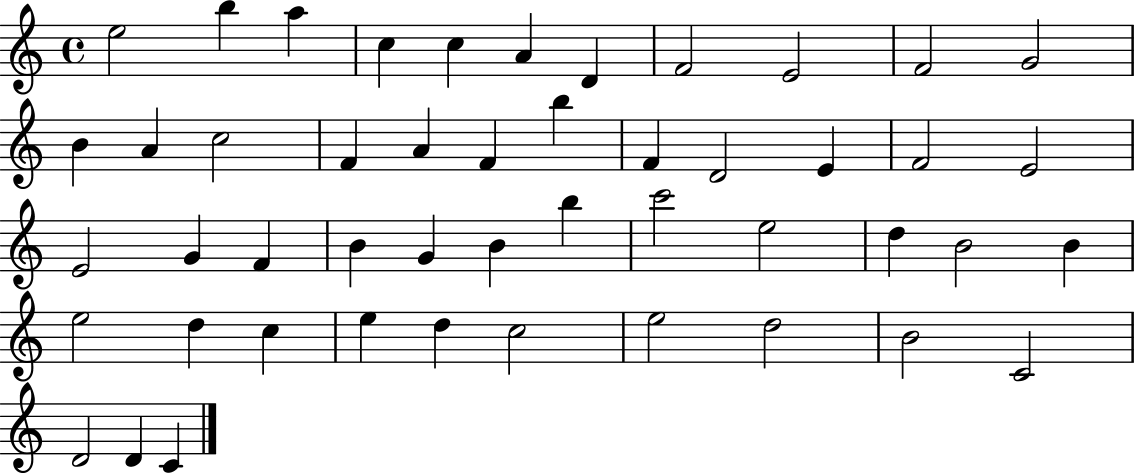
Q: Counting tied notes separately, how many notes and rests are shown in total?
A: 48